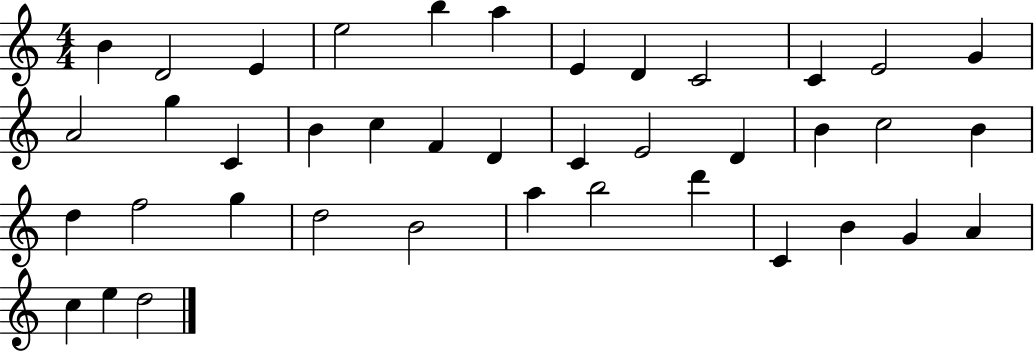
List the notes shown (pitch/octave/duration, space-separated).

B4/q D4/h E4/q E5/h B5/q A5/q E4/q D4/q C4/h C4/q E4/h G4/q A4/h G5/q C4/q B4/q C5/q F4/q D4/q C4/q E4/h D4/q B4/q C5/h B4/q D5/q F5/h G5/q D5/h B4/h A5/q B5/h D6/q C4/q B4/q G4/q A4/q C5/q E5/q D5/h